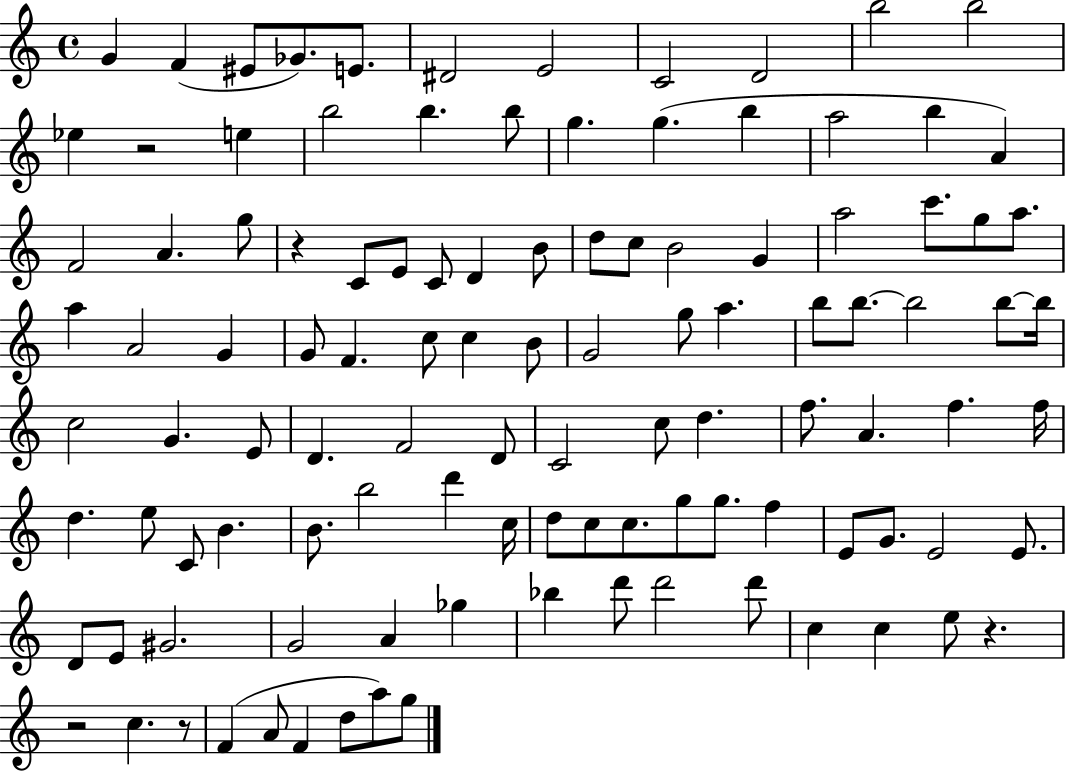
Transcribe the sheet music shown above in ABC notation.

X:1
T:
M:C
L:1/8
K:C
G2 (F2 ^E _G3/2) =E3/2 | ^D4 E4 | C4 D4 | b4 b4 |
_e2 z4 =e2 | b4 b3 b | g3 (g3 b2 | a4 b2 A2) |
F4 A3 g | z2 C E C D2 B | d c B4 G2 | a4 c'3/2 g a3/2 |
a2 A4 G2 | G F3 c c2 B | G4 g a3 | b b3/2- b4 b- b/2 |
c4 G3 E | D3 F4 D | C4 c d3 | f3/2 A3 f3 f/2 |
d3 e C B3 | B3/2 b4 d'2 c/2 | d c c3/2 g g3/2 f2 | E G3/2 E4 E3/2 |
D E ^G6 | G4 A2 _g2 | _b2 d' d'4 d' | c2 c2 e z3 |
z4 c3 z | (F2 A F2 d a) g |]